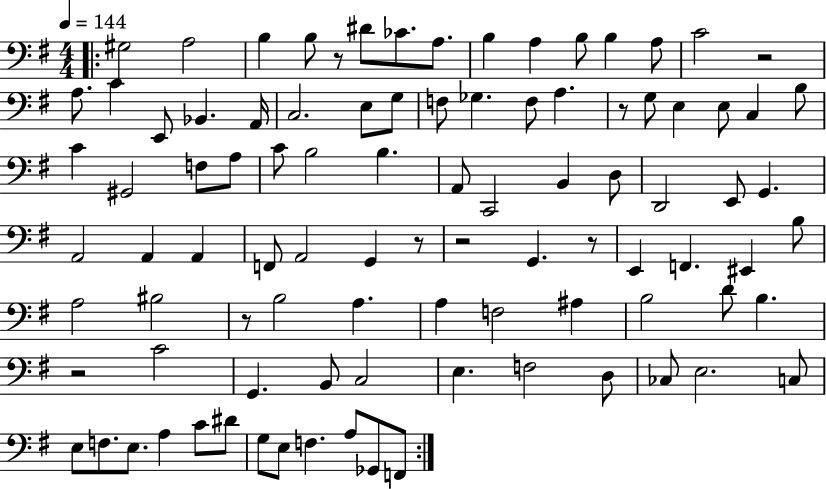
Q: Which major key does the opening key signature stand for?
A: G major